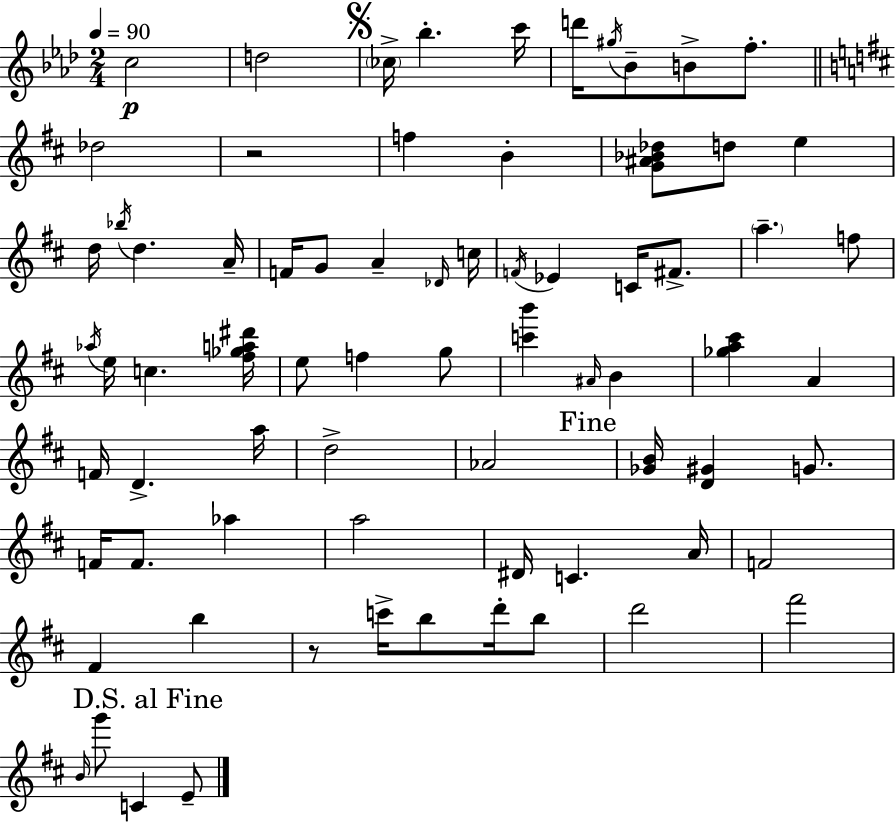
{
  \clef treble
  \numericTimeSignature
  \time 2/4
  \key f \minor
  \tempo 4 = 90
  c''2\p | d''2 | \mark \markup { \musicglyph "scripts.segno" } \parenthesize ces''16-> bes''4.-. c'''16 | d'''16 \acciaccatura { gis''16 } bes'8-- b'8-> f''8.-. | \break \bar "||" \break \key d \major des''2 | r2 | f''4 b'4-. | <g' ais' bes' des''>8 d''8 e''4 | \break d''16 \acciaccatura { bes''16 } d''4. a'16-- | f'16 g'8 a'4-- \grace { des'16 } c''16 | \acciaccatura { f'16 } ees'4 c'16 fis'8.-> | \parenthesize a''4.-- f''8 | \break \acciaccatura { aes''16 } e''16 c''4. <fis'' ges'' a'' dis'''>16 | e''8 f''4 g''8 | <c''' b'''>4 \grace { ais'16 } b'4 | <ges'' a'' cis'''>4 a'4 | \break f'16 d'4.-> a''16 | d''2-> | aes'2 | \once \override Score.RehearsalMark.break-visibility = #begin-of-line-invisible \once \override Score.RehearsalMark.self-alignment-X = #RIGHT \mark "Fine" <ges' b'>16 <d' gis'>4 g'8. | \break f'16 f'8. aes''4 | a''2 | dis'16 c'4. a'16 | f'2 | \break fis'4 b''4 | r8 c'''16-> b''8 d'''16-. b''8 | d'''2 | fis'''2 | \break \grace { b'16 } g'''8 c'4 e'8-- | \once \override Score.RehearsalMark.break-visibility = #begin-of-line-invisible \once \override Score.RehearsalMark.self-alignment-X = #RIGHT \mark "D.S. al Fine" \bar "|."
}